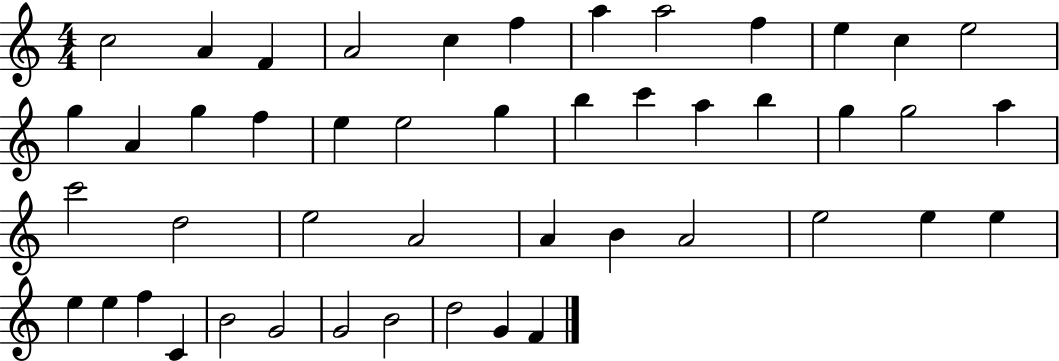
C5/h A4/q F4/q A4/h C5/q F5/q A5/q A5/h F5/q E5/q C5/q E5/h G5/q A4/q G5/q F5/q E5/q E5/h G5/q B5/q C6/q A5/q B5/q G5/q G5/h A5/q C6/h D5/h E5/h A4/h A4/q B4/q A4/h E5/h E5/q E5/q E5/q E5/q F5/q C4/q B4/h G4/h G4/h B4/h D5/h G4/q F4/q